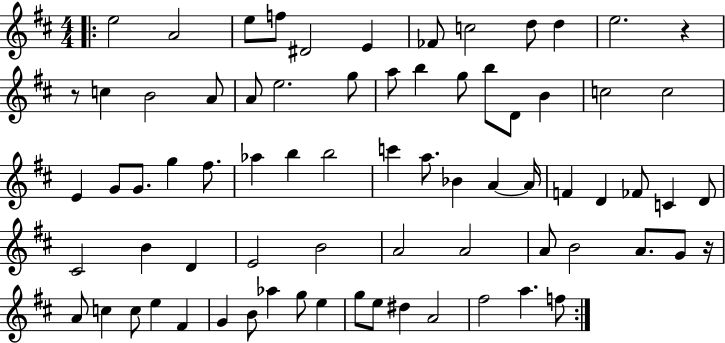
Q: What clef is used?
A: treble